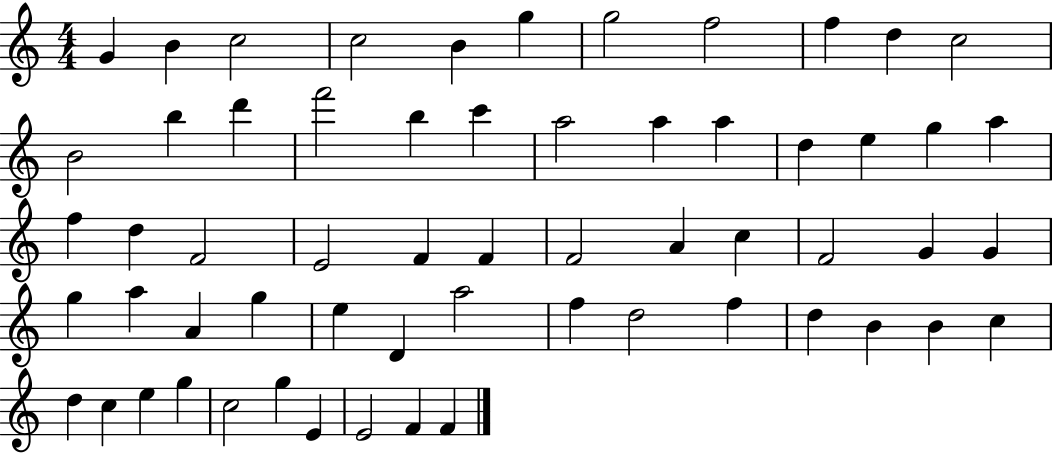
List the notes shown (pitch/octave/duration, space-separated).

G4/q B4/q C5/h C5/h B4/q G5/q G5/h F5/h F5/q D5/q C5/h B4/h B5/q D6/q F6/h B5/q C6/q A5/h A5/q A5/q D5/q E5/q G5/q A5/q F5/q D5/q F4/h E4/h F4/q F4/q F4/h A4/q C5/q F4/h G4/q G4/q G5/q A5/q A4/q G5/q E5/q D4/q A5/h F5/q D5/h F5/q D5/q B4/q B4/q C5/q D5/q C5/q E5/q G5/q C5/h G5/q E4/q E4/h F4/q F4/q